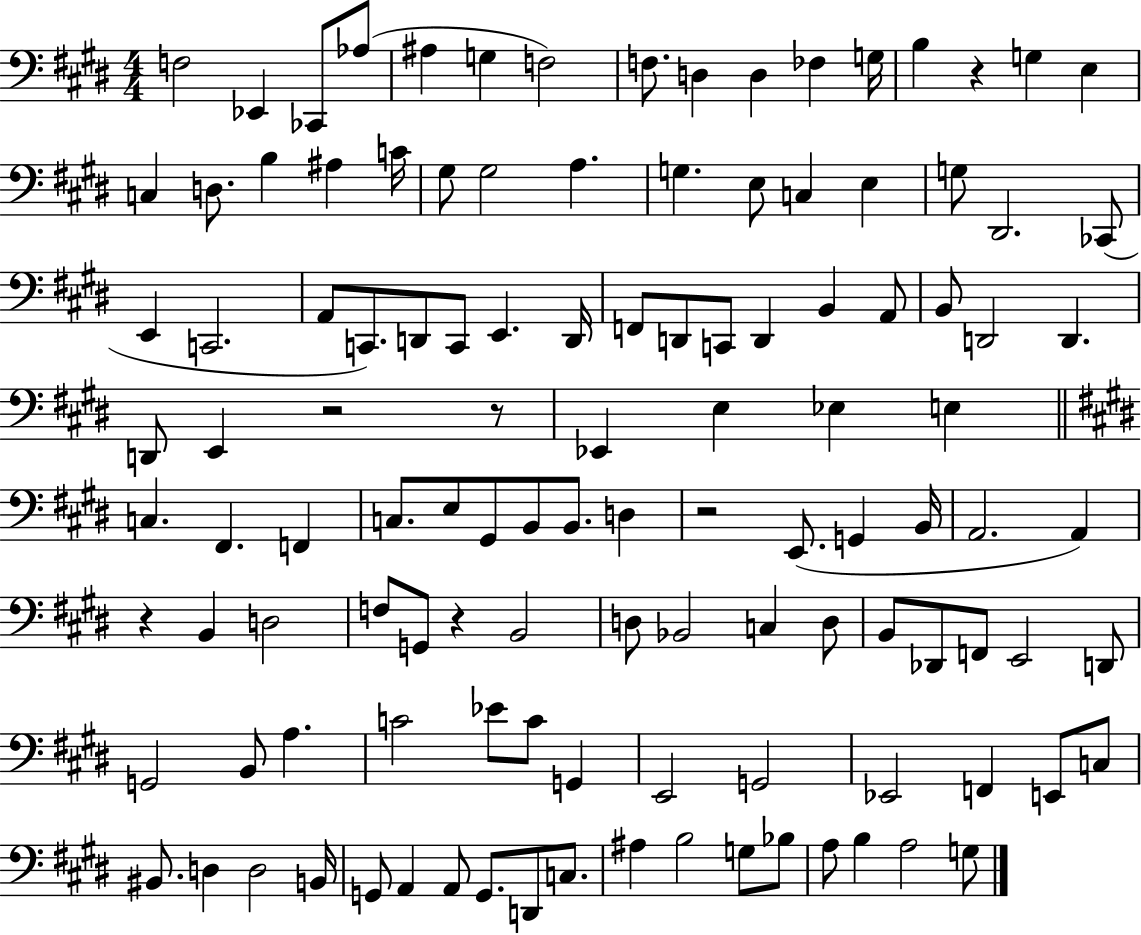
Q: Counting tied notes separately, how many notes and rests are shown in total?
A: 118